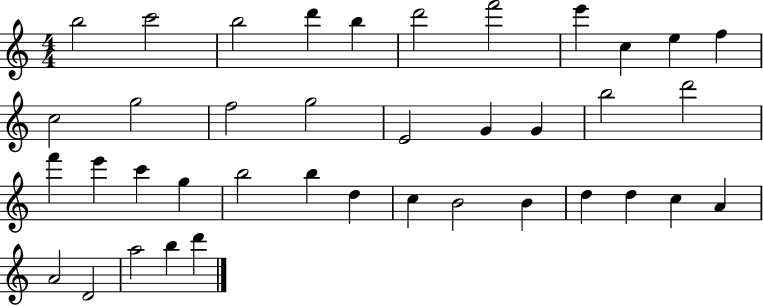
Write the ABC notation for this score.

X:1
T:
M:4/4
L:1/8
K:C
b4 c'4 | b4 d'2 b2 | d'4 f'4 | e'2 c2 e2 f2 |
c4 g4 | f4 g4 | E4 G2 G2 | b4 d'4 |
f'2 e'2 c'2 g2 | b4 b2 d2 | c2 B4 B2 | d2 d2 c2 A2 |
A4 D4 | a4 b2 d'2 |]